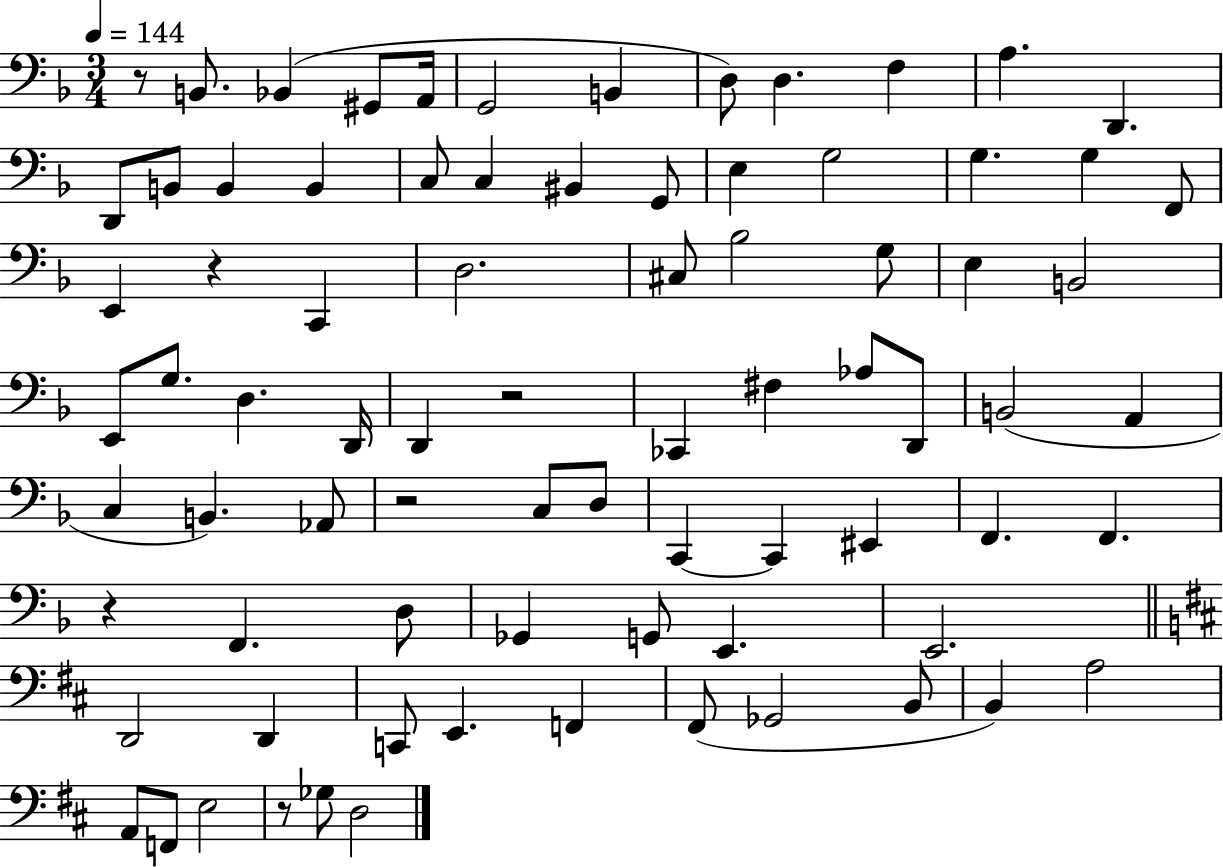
X:1
T:
M:3/4
L:1/8
Q:1/4=144
K:F clef=bass
z =B,,3/2 (_B,,2 ^G,, A,,/2 | G,,4 =B,,2 | D,) D,3 F,2 | A,3 D,,3 |
D,, =B,, =B,,2 =B,,2 | C, C,2 ^B,,2 G,, | E,2 G,4 | G,3 G,2 F,, |
E,,2 z2 C,,2 | D,6 | ^C, B,4 G, | E,2 =B,,4 |
E,, G,3/2 D,3 D,,/2 | D,,2 z4 | _C,,2 ^F,2 _A, D,, | (=B,,4 A,,2 |
C,2 =B,,3) _A,, | z4 C, D, | C,,2- C,,2 ^E,,2 | F,,3 F,,3 |
z2 F,,3 D, | _G,,2 =G,, E,,3 | E,,6 ||
K:D clef=bass
D,,4 D,,2 | =C,, E,,3 =F,,2 | (F,, _G,,4 B,, | B,,2) A,4 |
A,, =F,, E,4 | z _G, D,4 |]